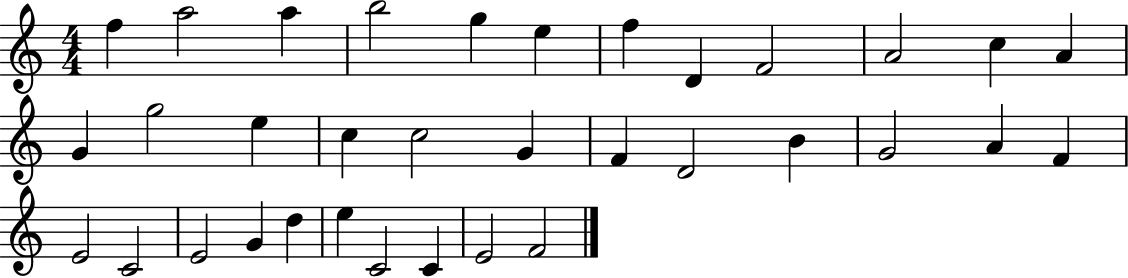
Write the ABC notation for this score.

X:1
T:
M:4/4
L:1/8
K:C
f2 a4 a2 | b4 g2 e2 | f2 D2 F4 | A4 c2 A2 |
G2 g4 e2 | c2 c4 G2 | F2 D4 B2 | G4 A2 F2 |
E4 C4 | E4 G2 d2 | e2 C4 C2 | E4 F4 |]